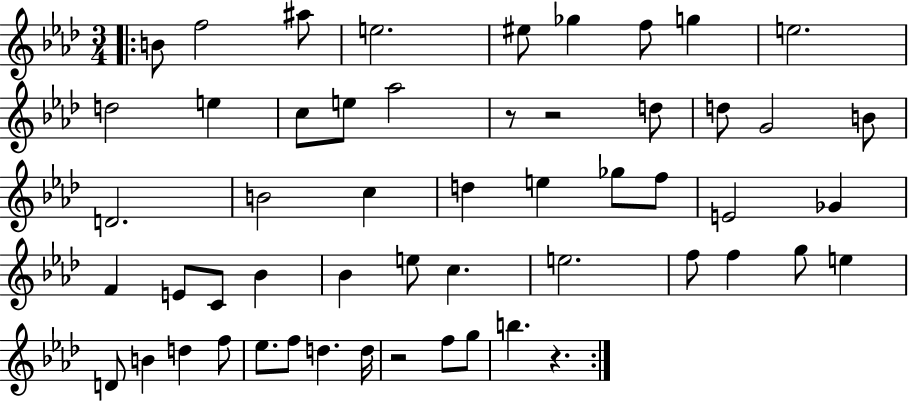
B4/e F5/h A#5/e E5/h. E#5/e Gb5/q F5/e G5/q E5/h. D5/h E5/q C5/e E5/e Ab5/h R/e R/h D5/e D5/e G4/h B4/e D4/h. B4/h C5/q D5/q E5/q Gb5/e F5/e E4/h Gb4/q F4/q E4/e C4/e Bb4/q Bb4/q E5/e C5/q. E5/h. F5/e F5/q G5/e E5/q D4/e B4/q D5/q F5/e Eb5/e. F5/e D5/q. D5/s R/h F5/e G5/e B5/q. R/q.